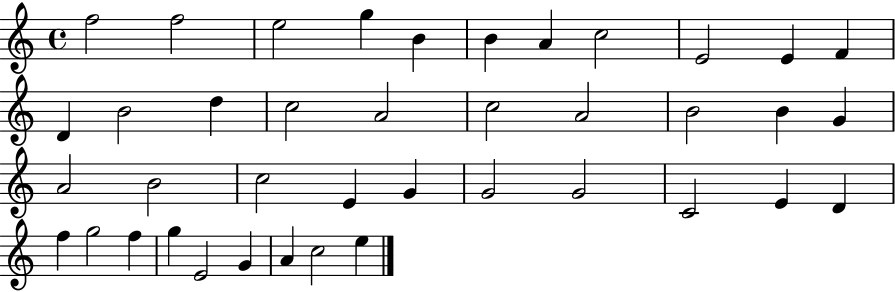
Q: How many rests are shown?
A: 0